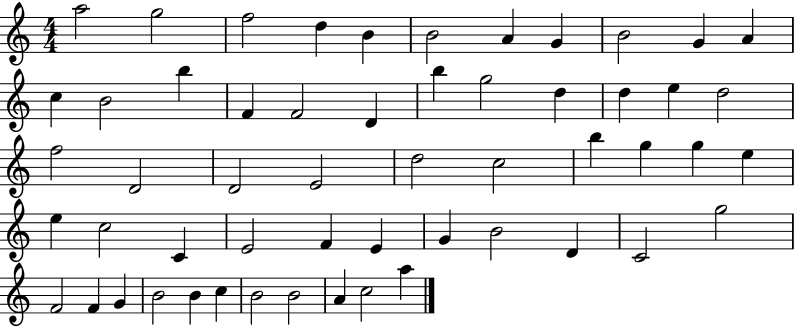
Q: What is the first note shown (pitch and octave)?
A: A5